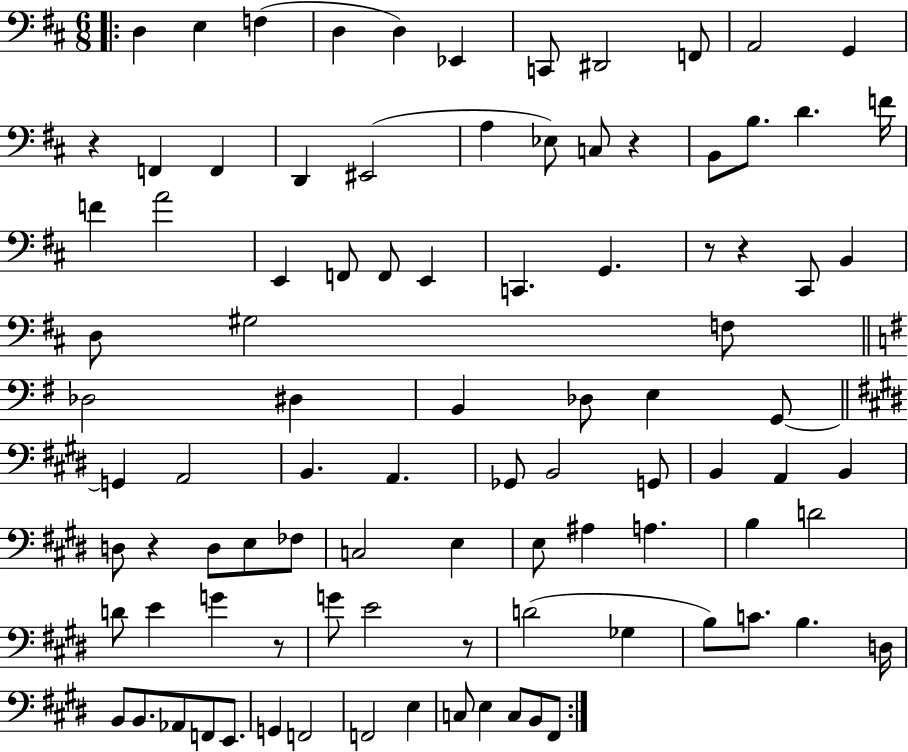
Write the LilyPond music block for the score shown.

{
  \clef bass
  \numericTimeSignature
  \time 6/8
  \key d \major
  \repeat volta 2 { \bar ".|:" d4 e4 f4( | d4 d4) ees,4 | c,8 dis,2 f,8 | a,2 g,4 | \break r4 f,4 f,4 | d,4 eis,2( | a4 ees8) c8 r4 | b,8 b8. d'4. f'16 | \break f'4 a'2 | e,4 f,8 f,8 e,4 | c,4. g,4. | r8 r4 cis,8 b,4 | \break d8 gis2 f8 | \bar "||" \break \key e \minor des2 dis4 | b,4 des8 e4 g,8~ | \bar "||" \break \key e \major g,4 a,2 | b,4. a,4. | ges,8 b,2 g,8 | b,4 a,4 b,4 | \break d8 r4 d8 e8 fes8 | c2 e4 | e8 ais4 a4. | b4 d'2 | \break d'8 e'4 g'4 r8 | g'8 e'2 r8 | d'2( ges4 | b8) c'8. b4. d16 | \break b,8 b,8. aes,8 f,8 e,8. | g,4 f,2 | f,2 e4 | c8 e4 c8 b,8 fis,8 | \break }
}